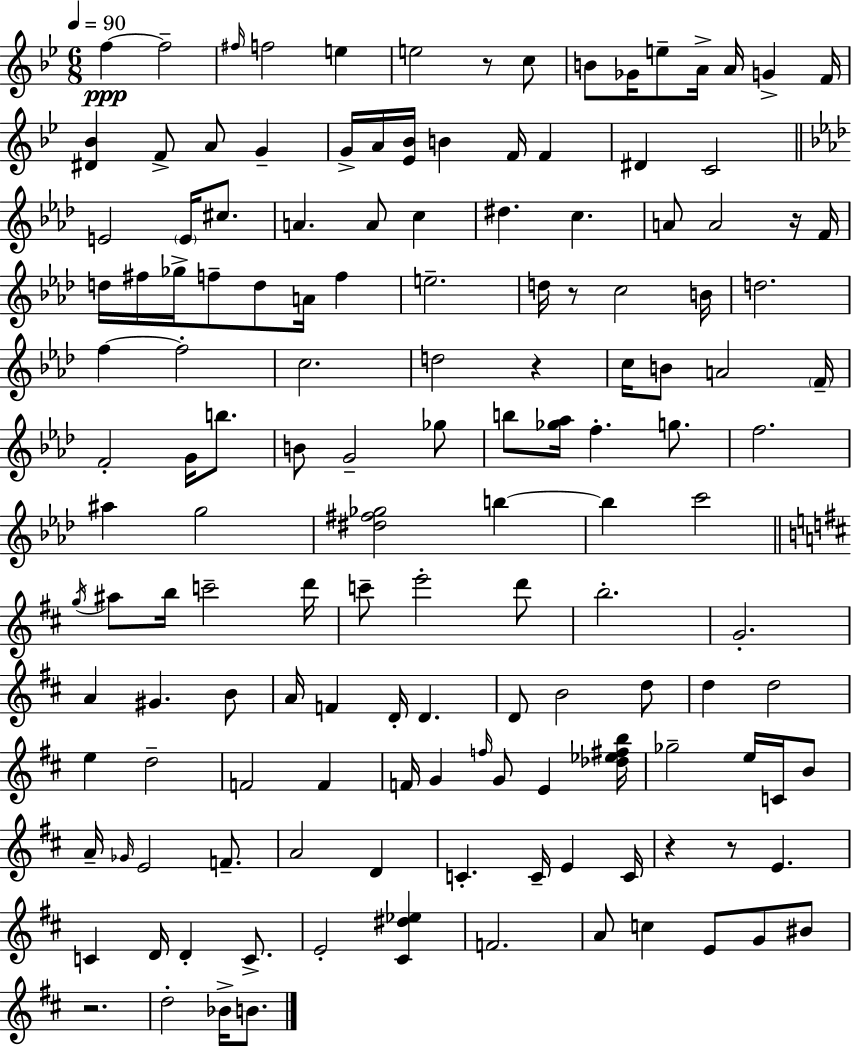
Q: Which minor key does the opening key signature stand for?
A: G minor